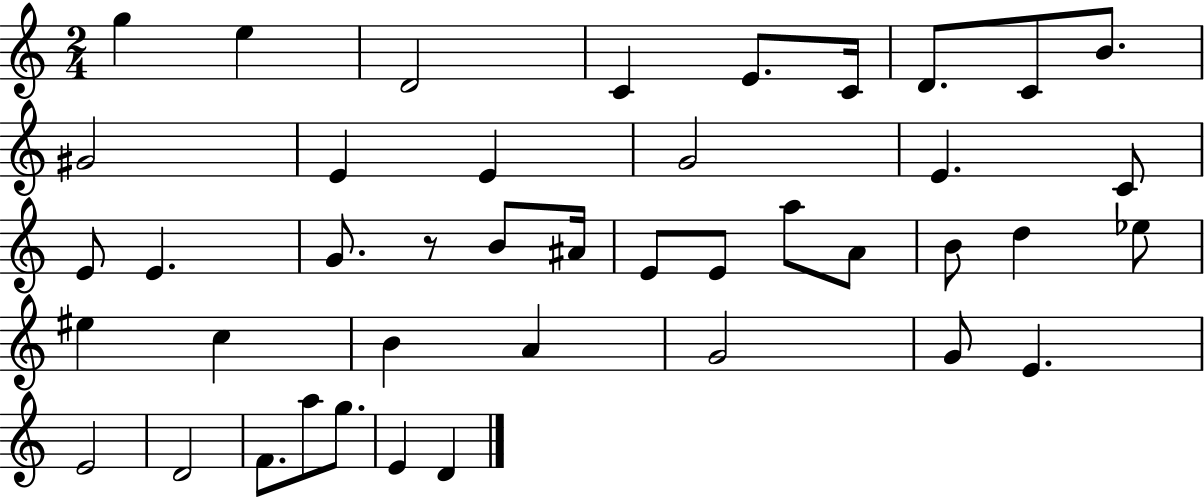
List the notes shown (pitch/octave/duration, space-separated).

G5/q E5/q D4/h C4/q E4/e. C4/s D4/e. C4/e B4/e. G#4/h E4/q E4/q G4/h E4/q. C4/e E4/e E4/q. G4/e. R/e B4/e A#4/s E4/e E4/e A5/e A4/e B4/e D5/q Eb5/e E#5/q C5/q B4/q A4/q G4/h G4/e E4/q. E4/h D4/h F4/e. A5/e G5/e. E4/q D4/q